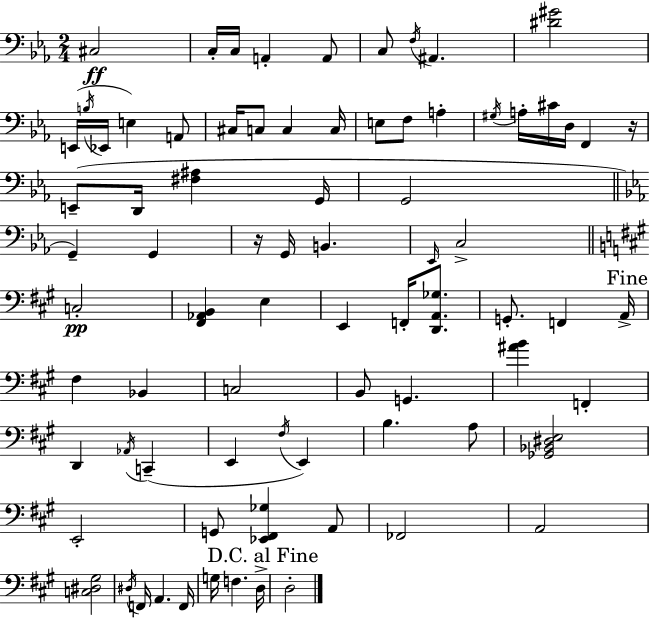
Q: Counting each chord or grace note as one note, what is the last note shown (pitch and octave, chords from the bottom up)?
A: D3